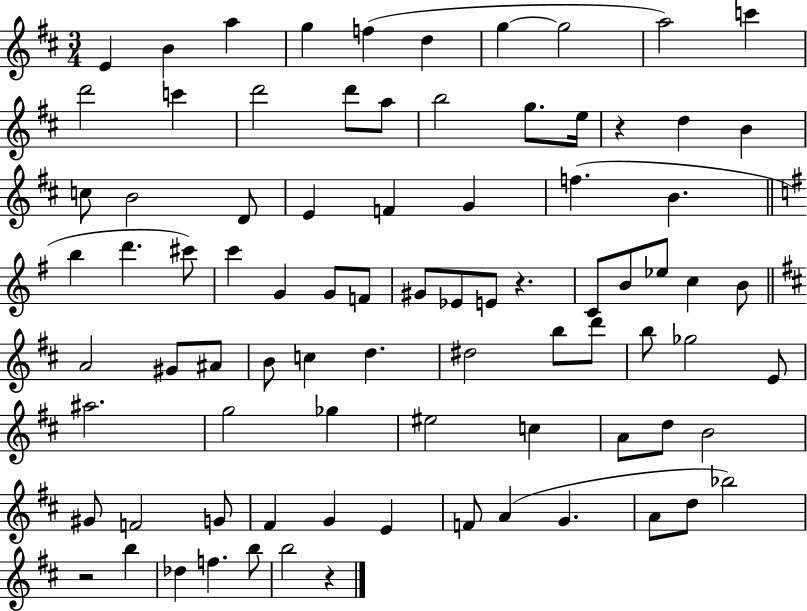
{
  \clef treble
  \numericTimeSignature
  \time 3/4
  \key d \major
  e'4 b'4 a''4 | g''4 f''4( d''4 | g''4~ g''2 | a''2) c'''4 | \break d'''2 c'''4 | d'''2 d'''8 a''8 | b''2 g''8. e''16 | r4 d''4 b'4 | \break c''8 b'2 d'8 | e'4 f'4 g'4 | f''4.( b'4. | \bar "||" \break \key g \major b''4 d'''4. cis'''8) | c'''4 g'4 g'8 f'8 | gis'8 ees'8 e'8 r4. | c'8 b'8 ees''8 c''4 b'8 | \break \bar "||" \break \key d \major a'2 gis'8 ais'8 | b'8 c''4 d''4. | dis''2 b''8 d'''8 | b''8 ges''2 e'8 | \break ais''2. | g''2 ges''4 | eis''2 c''4 | a'8 d''8 b'2 | \break gis'8 f'2 g'8 | fis'4 g'4 e'4 | f'8 a'4( g'4. | a'8 d''8 bes''2) | \break r2 b''4 | des''4 f''4. b''8 | b''2 r4 | \bar "|."
}